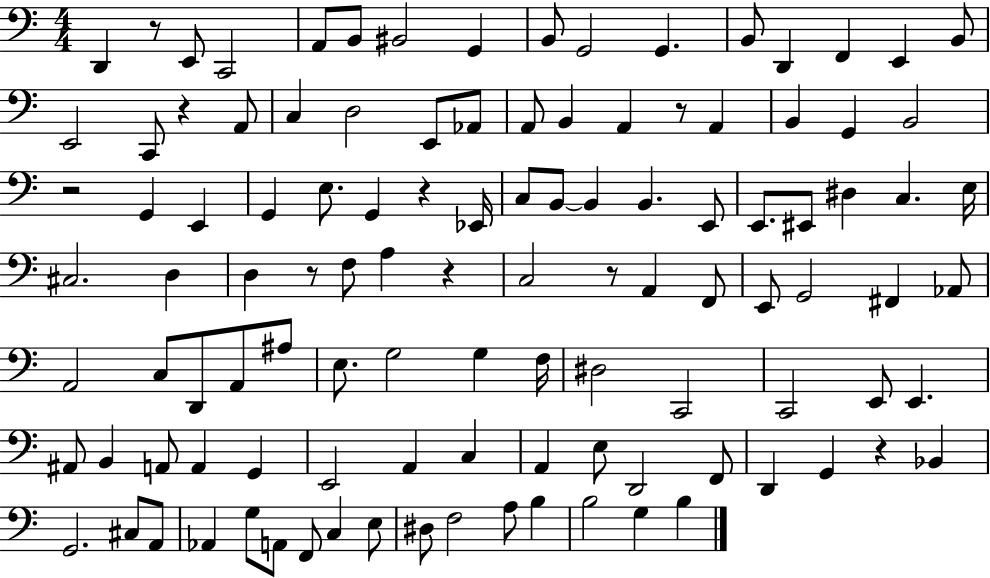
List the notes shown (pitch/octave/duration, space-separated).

D2/q R/e E2/e C2/h A2/e B2/e B#2/h G2/q B2/e G2/h G2/q. B2/e D2/q F2/q E2/q B2/e E2/h C2/e R/q A2/e C3/q D3/h E2/e Ab2/e A2/e B2/q A2/q R/e A2/q B2/q G2/q B2/h R/h G2/q E2/q G2/q E3/e. G2/q R/q Eb2/s C3/e B2/e B2/q B2/q. E2/e E2/e. E#2/e D#3/q C3/q. E3/s C#3/h. D3/q D3/q R/e F3/e A3/q R/q C3/h R/e A2/q F2/e E2/e G2/h F#2/q Ab2/e A2/h C3/e D2/e A2/e A#3/e E3/e. G3/h G3/q F3/s D#3/h C2/h C2/h E2/e E2/q. A#2/e B2/q A2/e A2/q G2/q E2/h A2/q C3/q A2/q E3/e D2/h F2/e D2/q G2/q R/q Bb2/q G2/h. C#3/e A2/e Ab2/q G3/e A2/e F2/e C3/q E3/e D#3/e F3/h A3/e B3/q B3/h G3/q B3/q